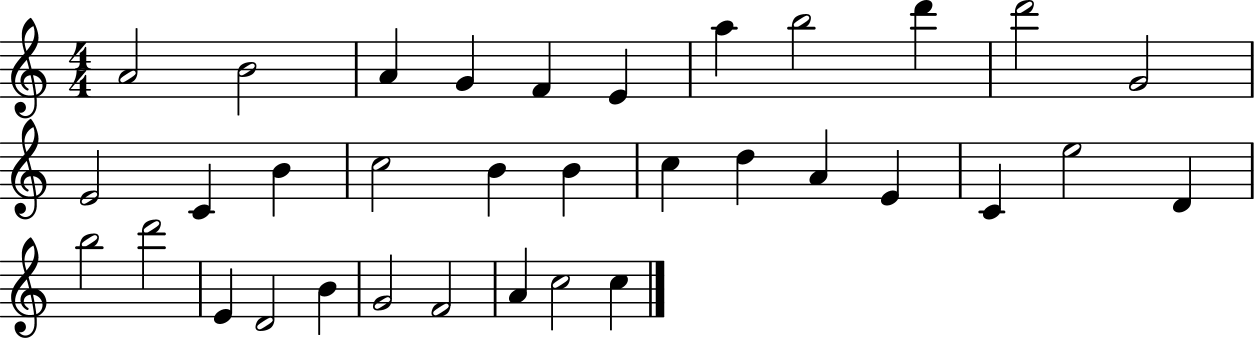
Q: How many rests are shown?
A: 0